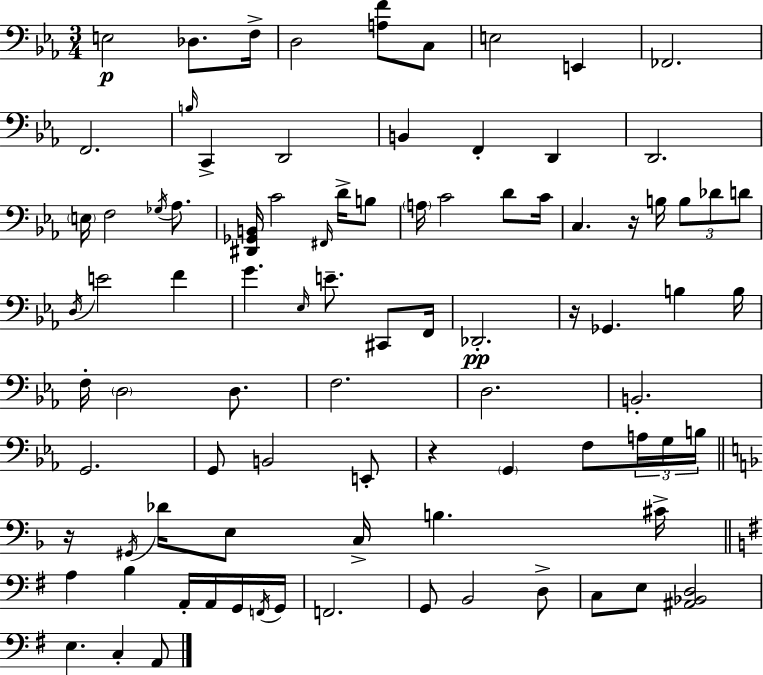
X:1
T:
M:3/4
L:1/8
K:Eb clef=bass
!p!=E,4 _D,3/2 !accent!F,/2 | D,4 [=A,F] C, | =E,4 =E,,2 | _F,,6 |
F,,6 | {=B,/2} !accent!C,,2 D,,4 | =B,,2 .F,,2 D,,2 | D,,6 |
=E,/2 F,4 {/_G,/2} A,3/2 | [^D,,_G,,=B,,]/2 C4 {^F,,/2} !accent!=D/2 =B, | =A,/2 C4 D C/2 | C,3 z/2 =B,/2 (3=B, _D =D |
{/D,/2} =E4 F2 | G3 {E,/2} !tenuto!=E3/2 ^C,, F,,/2 | !pp!._D,,6 | z/2 _G,,3 =B,2 =B,/2 |
.F,/2 D,4 D,3/2 | F,6 | D,6 | .=B,,6 |
G,,6 | G,, =B,,4 .=E,, | z2 G,,2 F, (3=A,/2 G,/2 =B,/2 ||
K:F clef=bass
z/2 {/^G,,/2} _D/2 E, !accent!C,/2 =B,3 !accent!^C/2 ||
K:Em clef=bass
A,2 B,2 .A,,/2 A,,/2 G,,/2 {/=F,,/2} G,,/2 | =F,,6 | G,, B,,4 !accent!D, | C, E, [^A,,_B,,D,]4 |
E,3 .C,2 A,, |]